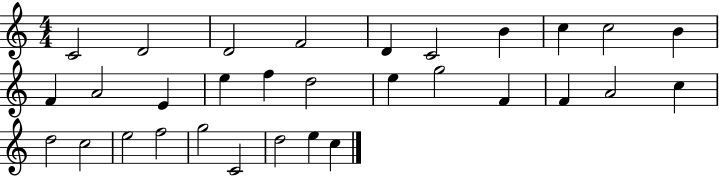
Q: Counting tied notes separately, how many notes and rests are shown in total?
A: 31